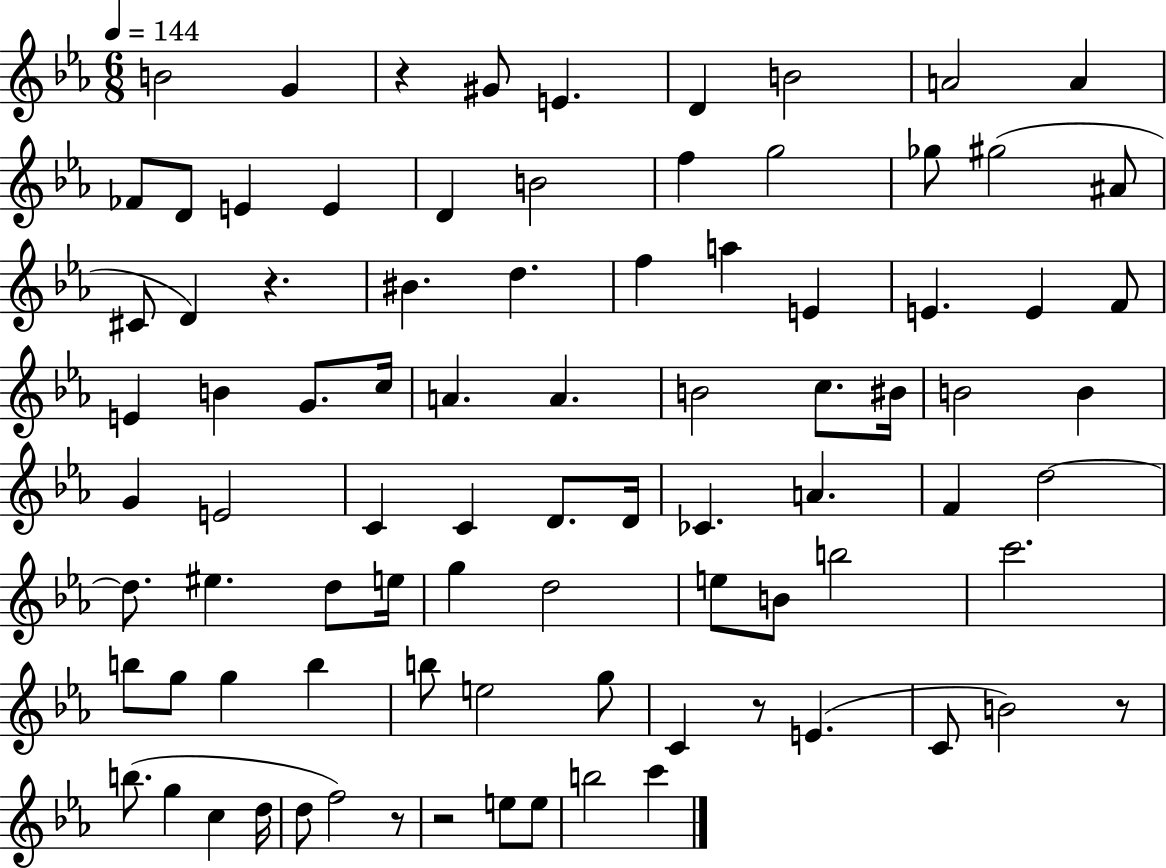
{
  \clef treble
  \numericTimeSignature
  \time 6/8
  \key ees \major
  \tempo 4 = 144
  b'2 g'4 | r4 gis'8 e'4. | d'4 b'2 | a'2 a'4 | \break fes'8 d'8 e'4 e'4 | d'4 b'2 | f''4 g''2 | ges''8 gis''2( ais'8 | \break cis'8 d'4) r4. | bis'4. d''4. | f''4 a''4 e'4 | e'4. e'4 f'8 | \break e'4 b'4 g'8. c''16 | a'4. a'4. | b'2 c''8. bis'16 | b'2 b'4 | \break g'4 e'2 | c'4 c'4 d'8. d'16 | ces'4. a'4. | f'4 d''2~ | \break d''8. eis''4. d''8 e''16 | g''4 d''2 | e''8 b'8 b''2 | c'''2. | \break b''8 g''8 g''4 b''4 | b''8 e''2 g''8 | c'4 r8 e'4.( | c'8 b'2) r8 | \break b''8.( g''4 c''4 d''16 | d''8 f''2) r8 | r2 e''8 e''8 | b''2 c'''4 | \break \bar "|."
}